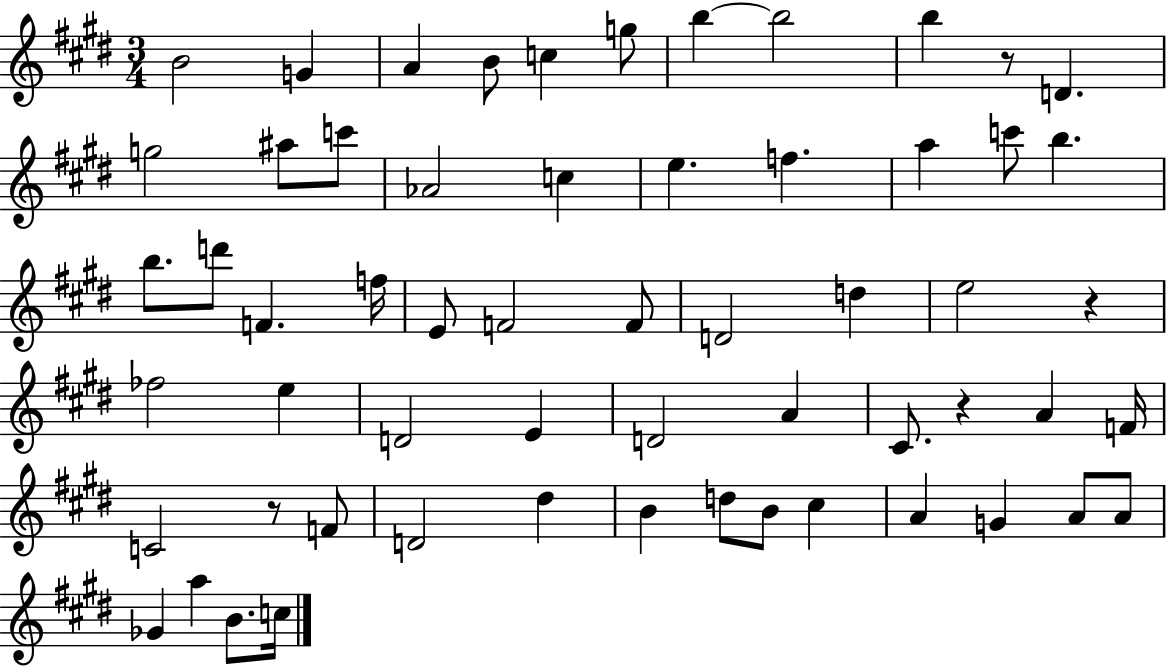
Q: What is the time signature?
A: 3/4